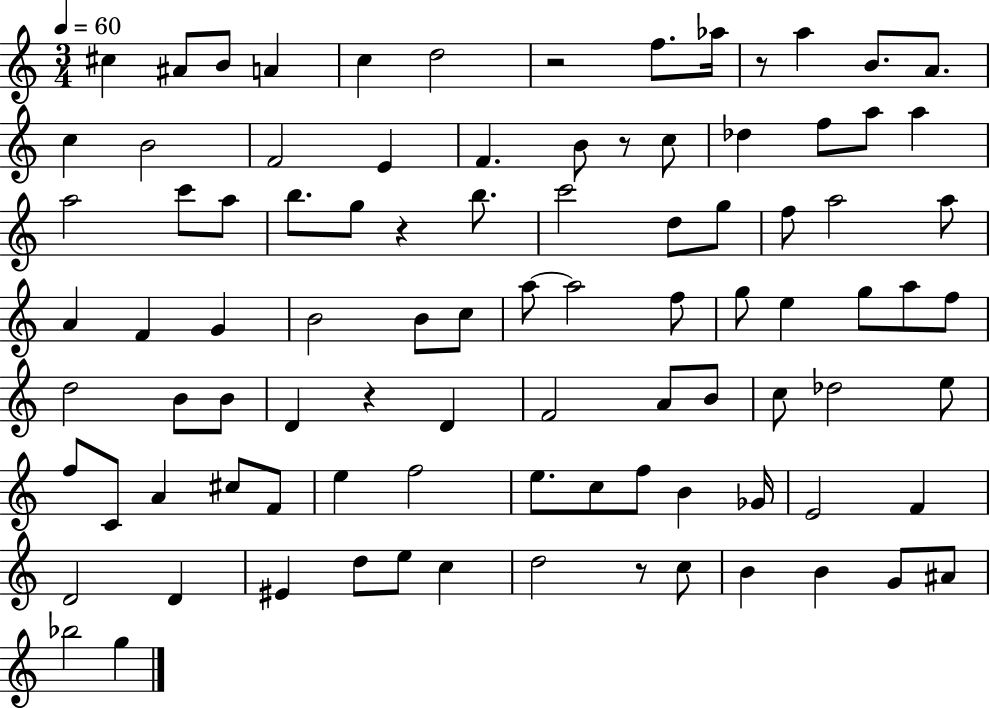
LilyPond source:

{
  \clef treble
  \numericTimeSignature
  \time 3/4
  \key c \major
  \tempo 4 = 60
  cis''4 ais'8 b'8 a'4 | c''4 d''2 | r2 f''8. aes''16 | r8 a''4 b'8. a'8. | \break c''4 b'2 | f'2 e'4 | f'4. b'8 r8 c''8 | des''4 f''8 a''8 a''4 | \break a''2 c'''8 a''8 | b''8. g''8 r4 b''8. | c'''2 d''8 g''8 | f''8 a''2 a''8 | \break a'4 f'4 g'4 | b'2 b'8 c''8 | a''8~ a''2 f''8 | g''8 e''4 g''8 a''8 f''8 | \break d''2 b'8 b'8 | d'4 r4 d'4 | f'2 a'8 b'8 | c''8 des''2 e''8 | \break f''8 c'8 a'4 cis''8 f'8 | e''4 f''2 | e''8. c''8 f''8 b'4 ges'16 | e'2 f'4 | \break d'2 d'4 | eis'4 d''8 e''8 c''4 | d''2 r8 c''8 | b'4 b'4 g'8 ais'8 | \break bes''2 g''4 | \bar "|."
}